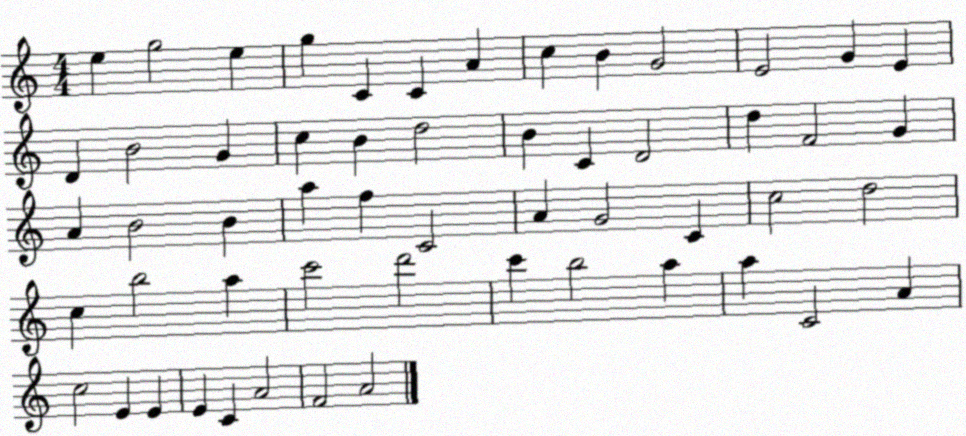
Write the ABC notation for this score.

X:1
T:
M:4/4
L:1/8
K:C
e2 g4 e2 | g2 C2 C2 A2 | c2 B2 G4 | E4 G2 E2 |
D2 B4 G2 | c2 B2 d4 | B2 C2 D4 | d2 F4 G2 |
A2 B4 B2 | a2 f2 C4 | A2 G4 C2 | c4 d4 |
c2 b4 a2 | c'4 d'4 | c'2 b4 a2 | a2 C4 A2 |
c4 E2 E2 | E2 C2 A4 | F4 A4 |]